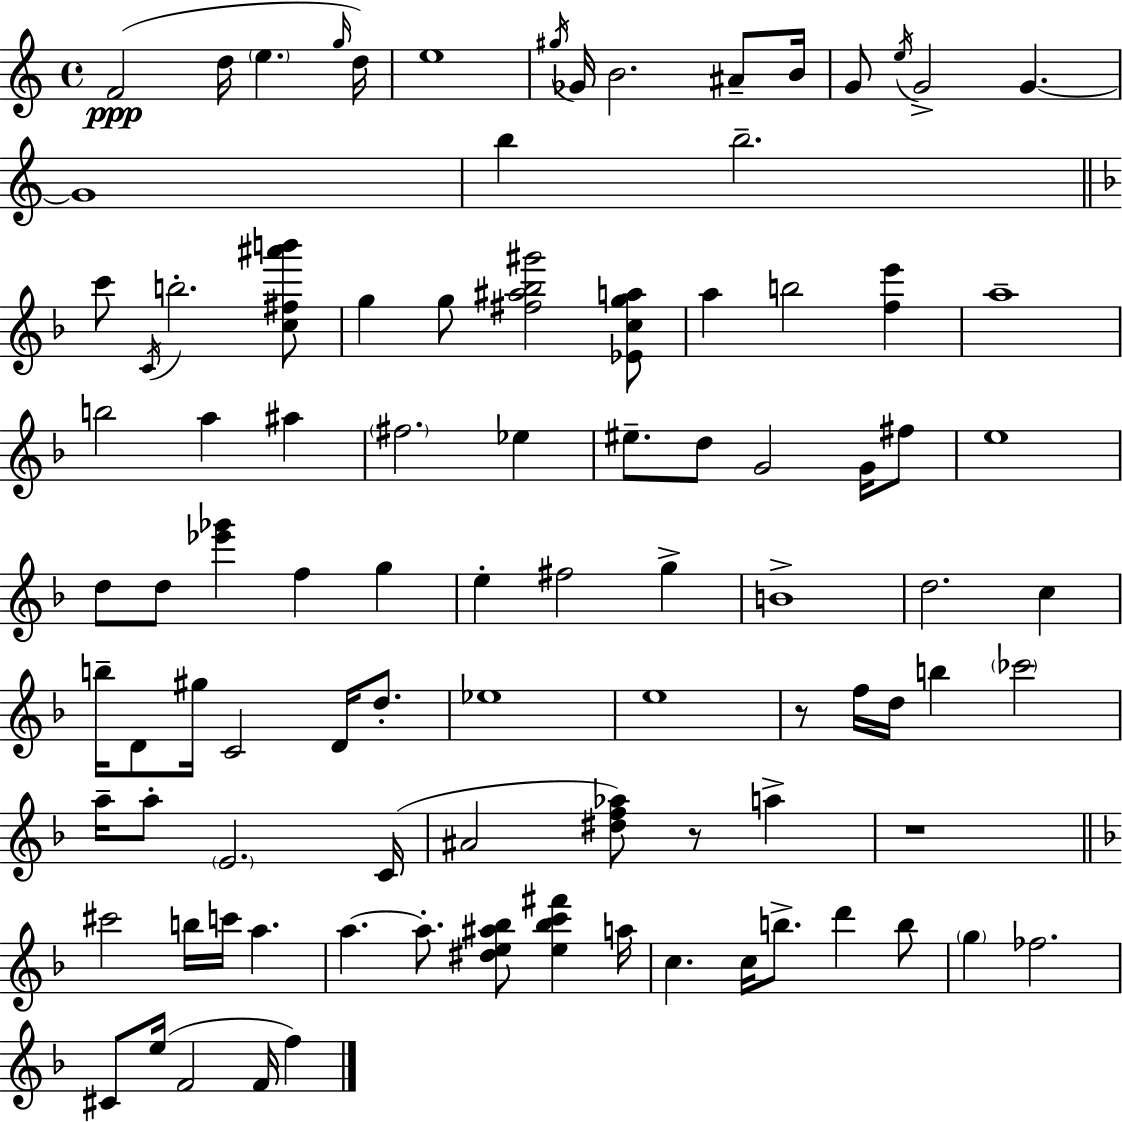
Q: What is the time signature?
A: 4/4